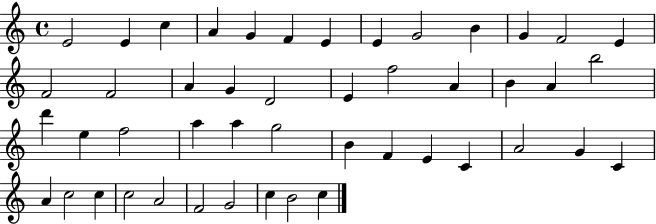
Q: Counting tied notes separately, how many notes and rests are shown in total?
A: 47